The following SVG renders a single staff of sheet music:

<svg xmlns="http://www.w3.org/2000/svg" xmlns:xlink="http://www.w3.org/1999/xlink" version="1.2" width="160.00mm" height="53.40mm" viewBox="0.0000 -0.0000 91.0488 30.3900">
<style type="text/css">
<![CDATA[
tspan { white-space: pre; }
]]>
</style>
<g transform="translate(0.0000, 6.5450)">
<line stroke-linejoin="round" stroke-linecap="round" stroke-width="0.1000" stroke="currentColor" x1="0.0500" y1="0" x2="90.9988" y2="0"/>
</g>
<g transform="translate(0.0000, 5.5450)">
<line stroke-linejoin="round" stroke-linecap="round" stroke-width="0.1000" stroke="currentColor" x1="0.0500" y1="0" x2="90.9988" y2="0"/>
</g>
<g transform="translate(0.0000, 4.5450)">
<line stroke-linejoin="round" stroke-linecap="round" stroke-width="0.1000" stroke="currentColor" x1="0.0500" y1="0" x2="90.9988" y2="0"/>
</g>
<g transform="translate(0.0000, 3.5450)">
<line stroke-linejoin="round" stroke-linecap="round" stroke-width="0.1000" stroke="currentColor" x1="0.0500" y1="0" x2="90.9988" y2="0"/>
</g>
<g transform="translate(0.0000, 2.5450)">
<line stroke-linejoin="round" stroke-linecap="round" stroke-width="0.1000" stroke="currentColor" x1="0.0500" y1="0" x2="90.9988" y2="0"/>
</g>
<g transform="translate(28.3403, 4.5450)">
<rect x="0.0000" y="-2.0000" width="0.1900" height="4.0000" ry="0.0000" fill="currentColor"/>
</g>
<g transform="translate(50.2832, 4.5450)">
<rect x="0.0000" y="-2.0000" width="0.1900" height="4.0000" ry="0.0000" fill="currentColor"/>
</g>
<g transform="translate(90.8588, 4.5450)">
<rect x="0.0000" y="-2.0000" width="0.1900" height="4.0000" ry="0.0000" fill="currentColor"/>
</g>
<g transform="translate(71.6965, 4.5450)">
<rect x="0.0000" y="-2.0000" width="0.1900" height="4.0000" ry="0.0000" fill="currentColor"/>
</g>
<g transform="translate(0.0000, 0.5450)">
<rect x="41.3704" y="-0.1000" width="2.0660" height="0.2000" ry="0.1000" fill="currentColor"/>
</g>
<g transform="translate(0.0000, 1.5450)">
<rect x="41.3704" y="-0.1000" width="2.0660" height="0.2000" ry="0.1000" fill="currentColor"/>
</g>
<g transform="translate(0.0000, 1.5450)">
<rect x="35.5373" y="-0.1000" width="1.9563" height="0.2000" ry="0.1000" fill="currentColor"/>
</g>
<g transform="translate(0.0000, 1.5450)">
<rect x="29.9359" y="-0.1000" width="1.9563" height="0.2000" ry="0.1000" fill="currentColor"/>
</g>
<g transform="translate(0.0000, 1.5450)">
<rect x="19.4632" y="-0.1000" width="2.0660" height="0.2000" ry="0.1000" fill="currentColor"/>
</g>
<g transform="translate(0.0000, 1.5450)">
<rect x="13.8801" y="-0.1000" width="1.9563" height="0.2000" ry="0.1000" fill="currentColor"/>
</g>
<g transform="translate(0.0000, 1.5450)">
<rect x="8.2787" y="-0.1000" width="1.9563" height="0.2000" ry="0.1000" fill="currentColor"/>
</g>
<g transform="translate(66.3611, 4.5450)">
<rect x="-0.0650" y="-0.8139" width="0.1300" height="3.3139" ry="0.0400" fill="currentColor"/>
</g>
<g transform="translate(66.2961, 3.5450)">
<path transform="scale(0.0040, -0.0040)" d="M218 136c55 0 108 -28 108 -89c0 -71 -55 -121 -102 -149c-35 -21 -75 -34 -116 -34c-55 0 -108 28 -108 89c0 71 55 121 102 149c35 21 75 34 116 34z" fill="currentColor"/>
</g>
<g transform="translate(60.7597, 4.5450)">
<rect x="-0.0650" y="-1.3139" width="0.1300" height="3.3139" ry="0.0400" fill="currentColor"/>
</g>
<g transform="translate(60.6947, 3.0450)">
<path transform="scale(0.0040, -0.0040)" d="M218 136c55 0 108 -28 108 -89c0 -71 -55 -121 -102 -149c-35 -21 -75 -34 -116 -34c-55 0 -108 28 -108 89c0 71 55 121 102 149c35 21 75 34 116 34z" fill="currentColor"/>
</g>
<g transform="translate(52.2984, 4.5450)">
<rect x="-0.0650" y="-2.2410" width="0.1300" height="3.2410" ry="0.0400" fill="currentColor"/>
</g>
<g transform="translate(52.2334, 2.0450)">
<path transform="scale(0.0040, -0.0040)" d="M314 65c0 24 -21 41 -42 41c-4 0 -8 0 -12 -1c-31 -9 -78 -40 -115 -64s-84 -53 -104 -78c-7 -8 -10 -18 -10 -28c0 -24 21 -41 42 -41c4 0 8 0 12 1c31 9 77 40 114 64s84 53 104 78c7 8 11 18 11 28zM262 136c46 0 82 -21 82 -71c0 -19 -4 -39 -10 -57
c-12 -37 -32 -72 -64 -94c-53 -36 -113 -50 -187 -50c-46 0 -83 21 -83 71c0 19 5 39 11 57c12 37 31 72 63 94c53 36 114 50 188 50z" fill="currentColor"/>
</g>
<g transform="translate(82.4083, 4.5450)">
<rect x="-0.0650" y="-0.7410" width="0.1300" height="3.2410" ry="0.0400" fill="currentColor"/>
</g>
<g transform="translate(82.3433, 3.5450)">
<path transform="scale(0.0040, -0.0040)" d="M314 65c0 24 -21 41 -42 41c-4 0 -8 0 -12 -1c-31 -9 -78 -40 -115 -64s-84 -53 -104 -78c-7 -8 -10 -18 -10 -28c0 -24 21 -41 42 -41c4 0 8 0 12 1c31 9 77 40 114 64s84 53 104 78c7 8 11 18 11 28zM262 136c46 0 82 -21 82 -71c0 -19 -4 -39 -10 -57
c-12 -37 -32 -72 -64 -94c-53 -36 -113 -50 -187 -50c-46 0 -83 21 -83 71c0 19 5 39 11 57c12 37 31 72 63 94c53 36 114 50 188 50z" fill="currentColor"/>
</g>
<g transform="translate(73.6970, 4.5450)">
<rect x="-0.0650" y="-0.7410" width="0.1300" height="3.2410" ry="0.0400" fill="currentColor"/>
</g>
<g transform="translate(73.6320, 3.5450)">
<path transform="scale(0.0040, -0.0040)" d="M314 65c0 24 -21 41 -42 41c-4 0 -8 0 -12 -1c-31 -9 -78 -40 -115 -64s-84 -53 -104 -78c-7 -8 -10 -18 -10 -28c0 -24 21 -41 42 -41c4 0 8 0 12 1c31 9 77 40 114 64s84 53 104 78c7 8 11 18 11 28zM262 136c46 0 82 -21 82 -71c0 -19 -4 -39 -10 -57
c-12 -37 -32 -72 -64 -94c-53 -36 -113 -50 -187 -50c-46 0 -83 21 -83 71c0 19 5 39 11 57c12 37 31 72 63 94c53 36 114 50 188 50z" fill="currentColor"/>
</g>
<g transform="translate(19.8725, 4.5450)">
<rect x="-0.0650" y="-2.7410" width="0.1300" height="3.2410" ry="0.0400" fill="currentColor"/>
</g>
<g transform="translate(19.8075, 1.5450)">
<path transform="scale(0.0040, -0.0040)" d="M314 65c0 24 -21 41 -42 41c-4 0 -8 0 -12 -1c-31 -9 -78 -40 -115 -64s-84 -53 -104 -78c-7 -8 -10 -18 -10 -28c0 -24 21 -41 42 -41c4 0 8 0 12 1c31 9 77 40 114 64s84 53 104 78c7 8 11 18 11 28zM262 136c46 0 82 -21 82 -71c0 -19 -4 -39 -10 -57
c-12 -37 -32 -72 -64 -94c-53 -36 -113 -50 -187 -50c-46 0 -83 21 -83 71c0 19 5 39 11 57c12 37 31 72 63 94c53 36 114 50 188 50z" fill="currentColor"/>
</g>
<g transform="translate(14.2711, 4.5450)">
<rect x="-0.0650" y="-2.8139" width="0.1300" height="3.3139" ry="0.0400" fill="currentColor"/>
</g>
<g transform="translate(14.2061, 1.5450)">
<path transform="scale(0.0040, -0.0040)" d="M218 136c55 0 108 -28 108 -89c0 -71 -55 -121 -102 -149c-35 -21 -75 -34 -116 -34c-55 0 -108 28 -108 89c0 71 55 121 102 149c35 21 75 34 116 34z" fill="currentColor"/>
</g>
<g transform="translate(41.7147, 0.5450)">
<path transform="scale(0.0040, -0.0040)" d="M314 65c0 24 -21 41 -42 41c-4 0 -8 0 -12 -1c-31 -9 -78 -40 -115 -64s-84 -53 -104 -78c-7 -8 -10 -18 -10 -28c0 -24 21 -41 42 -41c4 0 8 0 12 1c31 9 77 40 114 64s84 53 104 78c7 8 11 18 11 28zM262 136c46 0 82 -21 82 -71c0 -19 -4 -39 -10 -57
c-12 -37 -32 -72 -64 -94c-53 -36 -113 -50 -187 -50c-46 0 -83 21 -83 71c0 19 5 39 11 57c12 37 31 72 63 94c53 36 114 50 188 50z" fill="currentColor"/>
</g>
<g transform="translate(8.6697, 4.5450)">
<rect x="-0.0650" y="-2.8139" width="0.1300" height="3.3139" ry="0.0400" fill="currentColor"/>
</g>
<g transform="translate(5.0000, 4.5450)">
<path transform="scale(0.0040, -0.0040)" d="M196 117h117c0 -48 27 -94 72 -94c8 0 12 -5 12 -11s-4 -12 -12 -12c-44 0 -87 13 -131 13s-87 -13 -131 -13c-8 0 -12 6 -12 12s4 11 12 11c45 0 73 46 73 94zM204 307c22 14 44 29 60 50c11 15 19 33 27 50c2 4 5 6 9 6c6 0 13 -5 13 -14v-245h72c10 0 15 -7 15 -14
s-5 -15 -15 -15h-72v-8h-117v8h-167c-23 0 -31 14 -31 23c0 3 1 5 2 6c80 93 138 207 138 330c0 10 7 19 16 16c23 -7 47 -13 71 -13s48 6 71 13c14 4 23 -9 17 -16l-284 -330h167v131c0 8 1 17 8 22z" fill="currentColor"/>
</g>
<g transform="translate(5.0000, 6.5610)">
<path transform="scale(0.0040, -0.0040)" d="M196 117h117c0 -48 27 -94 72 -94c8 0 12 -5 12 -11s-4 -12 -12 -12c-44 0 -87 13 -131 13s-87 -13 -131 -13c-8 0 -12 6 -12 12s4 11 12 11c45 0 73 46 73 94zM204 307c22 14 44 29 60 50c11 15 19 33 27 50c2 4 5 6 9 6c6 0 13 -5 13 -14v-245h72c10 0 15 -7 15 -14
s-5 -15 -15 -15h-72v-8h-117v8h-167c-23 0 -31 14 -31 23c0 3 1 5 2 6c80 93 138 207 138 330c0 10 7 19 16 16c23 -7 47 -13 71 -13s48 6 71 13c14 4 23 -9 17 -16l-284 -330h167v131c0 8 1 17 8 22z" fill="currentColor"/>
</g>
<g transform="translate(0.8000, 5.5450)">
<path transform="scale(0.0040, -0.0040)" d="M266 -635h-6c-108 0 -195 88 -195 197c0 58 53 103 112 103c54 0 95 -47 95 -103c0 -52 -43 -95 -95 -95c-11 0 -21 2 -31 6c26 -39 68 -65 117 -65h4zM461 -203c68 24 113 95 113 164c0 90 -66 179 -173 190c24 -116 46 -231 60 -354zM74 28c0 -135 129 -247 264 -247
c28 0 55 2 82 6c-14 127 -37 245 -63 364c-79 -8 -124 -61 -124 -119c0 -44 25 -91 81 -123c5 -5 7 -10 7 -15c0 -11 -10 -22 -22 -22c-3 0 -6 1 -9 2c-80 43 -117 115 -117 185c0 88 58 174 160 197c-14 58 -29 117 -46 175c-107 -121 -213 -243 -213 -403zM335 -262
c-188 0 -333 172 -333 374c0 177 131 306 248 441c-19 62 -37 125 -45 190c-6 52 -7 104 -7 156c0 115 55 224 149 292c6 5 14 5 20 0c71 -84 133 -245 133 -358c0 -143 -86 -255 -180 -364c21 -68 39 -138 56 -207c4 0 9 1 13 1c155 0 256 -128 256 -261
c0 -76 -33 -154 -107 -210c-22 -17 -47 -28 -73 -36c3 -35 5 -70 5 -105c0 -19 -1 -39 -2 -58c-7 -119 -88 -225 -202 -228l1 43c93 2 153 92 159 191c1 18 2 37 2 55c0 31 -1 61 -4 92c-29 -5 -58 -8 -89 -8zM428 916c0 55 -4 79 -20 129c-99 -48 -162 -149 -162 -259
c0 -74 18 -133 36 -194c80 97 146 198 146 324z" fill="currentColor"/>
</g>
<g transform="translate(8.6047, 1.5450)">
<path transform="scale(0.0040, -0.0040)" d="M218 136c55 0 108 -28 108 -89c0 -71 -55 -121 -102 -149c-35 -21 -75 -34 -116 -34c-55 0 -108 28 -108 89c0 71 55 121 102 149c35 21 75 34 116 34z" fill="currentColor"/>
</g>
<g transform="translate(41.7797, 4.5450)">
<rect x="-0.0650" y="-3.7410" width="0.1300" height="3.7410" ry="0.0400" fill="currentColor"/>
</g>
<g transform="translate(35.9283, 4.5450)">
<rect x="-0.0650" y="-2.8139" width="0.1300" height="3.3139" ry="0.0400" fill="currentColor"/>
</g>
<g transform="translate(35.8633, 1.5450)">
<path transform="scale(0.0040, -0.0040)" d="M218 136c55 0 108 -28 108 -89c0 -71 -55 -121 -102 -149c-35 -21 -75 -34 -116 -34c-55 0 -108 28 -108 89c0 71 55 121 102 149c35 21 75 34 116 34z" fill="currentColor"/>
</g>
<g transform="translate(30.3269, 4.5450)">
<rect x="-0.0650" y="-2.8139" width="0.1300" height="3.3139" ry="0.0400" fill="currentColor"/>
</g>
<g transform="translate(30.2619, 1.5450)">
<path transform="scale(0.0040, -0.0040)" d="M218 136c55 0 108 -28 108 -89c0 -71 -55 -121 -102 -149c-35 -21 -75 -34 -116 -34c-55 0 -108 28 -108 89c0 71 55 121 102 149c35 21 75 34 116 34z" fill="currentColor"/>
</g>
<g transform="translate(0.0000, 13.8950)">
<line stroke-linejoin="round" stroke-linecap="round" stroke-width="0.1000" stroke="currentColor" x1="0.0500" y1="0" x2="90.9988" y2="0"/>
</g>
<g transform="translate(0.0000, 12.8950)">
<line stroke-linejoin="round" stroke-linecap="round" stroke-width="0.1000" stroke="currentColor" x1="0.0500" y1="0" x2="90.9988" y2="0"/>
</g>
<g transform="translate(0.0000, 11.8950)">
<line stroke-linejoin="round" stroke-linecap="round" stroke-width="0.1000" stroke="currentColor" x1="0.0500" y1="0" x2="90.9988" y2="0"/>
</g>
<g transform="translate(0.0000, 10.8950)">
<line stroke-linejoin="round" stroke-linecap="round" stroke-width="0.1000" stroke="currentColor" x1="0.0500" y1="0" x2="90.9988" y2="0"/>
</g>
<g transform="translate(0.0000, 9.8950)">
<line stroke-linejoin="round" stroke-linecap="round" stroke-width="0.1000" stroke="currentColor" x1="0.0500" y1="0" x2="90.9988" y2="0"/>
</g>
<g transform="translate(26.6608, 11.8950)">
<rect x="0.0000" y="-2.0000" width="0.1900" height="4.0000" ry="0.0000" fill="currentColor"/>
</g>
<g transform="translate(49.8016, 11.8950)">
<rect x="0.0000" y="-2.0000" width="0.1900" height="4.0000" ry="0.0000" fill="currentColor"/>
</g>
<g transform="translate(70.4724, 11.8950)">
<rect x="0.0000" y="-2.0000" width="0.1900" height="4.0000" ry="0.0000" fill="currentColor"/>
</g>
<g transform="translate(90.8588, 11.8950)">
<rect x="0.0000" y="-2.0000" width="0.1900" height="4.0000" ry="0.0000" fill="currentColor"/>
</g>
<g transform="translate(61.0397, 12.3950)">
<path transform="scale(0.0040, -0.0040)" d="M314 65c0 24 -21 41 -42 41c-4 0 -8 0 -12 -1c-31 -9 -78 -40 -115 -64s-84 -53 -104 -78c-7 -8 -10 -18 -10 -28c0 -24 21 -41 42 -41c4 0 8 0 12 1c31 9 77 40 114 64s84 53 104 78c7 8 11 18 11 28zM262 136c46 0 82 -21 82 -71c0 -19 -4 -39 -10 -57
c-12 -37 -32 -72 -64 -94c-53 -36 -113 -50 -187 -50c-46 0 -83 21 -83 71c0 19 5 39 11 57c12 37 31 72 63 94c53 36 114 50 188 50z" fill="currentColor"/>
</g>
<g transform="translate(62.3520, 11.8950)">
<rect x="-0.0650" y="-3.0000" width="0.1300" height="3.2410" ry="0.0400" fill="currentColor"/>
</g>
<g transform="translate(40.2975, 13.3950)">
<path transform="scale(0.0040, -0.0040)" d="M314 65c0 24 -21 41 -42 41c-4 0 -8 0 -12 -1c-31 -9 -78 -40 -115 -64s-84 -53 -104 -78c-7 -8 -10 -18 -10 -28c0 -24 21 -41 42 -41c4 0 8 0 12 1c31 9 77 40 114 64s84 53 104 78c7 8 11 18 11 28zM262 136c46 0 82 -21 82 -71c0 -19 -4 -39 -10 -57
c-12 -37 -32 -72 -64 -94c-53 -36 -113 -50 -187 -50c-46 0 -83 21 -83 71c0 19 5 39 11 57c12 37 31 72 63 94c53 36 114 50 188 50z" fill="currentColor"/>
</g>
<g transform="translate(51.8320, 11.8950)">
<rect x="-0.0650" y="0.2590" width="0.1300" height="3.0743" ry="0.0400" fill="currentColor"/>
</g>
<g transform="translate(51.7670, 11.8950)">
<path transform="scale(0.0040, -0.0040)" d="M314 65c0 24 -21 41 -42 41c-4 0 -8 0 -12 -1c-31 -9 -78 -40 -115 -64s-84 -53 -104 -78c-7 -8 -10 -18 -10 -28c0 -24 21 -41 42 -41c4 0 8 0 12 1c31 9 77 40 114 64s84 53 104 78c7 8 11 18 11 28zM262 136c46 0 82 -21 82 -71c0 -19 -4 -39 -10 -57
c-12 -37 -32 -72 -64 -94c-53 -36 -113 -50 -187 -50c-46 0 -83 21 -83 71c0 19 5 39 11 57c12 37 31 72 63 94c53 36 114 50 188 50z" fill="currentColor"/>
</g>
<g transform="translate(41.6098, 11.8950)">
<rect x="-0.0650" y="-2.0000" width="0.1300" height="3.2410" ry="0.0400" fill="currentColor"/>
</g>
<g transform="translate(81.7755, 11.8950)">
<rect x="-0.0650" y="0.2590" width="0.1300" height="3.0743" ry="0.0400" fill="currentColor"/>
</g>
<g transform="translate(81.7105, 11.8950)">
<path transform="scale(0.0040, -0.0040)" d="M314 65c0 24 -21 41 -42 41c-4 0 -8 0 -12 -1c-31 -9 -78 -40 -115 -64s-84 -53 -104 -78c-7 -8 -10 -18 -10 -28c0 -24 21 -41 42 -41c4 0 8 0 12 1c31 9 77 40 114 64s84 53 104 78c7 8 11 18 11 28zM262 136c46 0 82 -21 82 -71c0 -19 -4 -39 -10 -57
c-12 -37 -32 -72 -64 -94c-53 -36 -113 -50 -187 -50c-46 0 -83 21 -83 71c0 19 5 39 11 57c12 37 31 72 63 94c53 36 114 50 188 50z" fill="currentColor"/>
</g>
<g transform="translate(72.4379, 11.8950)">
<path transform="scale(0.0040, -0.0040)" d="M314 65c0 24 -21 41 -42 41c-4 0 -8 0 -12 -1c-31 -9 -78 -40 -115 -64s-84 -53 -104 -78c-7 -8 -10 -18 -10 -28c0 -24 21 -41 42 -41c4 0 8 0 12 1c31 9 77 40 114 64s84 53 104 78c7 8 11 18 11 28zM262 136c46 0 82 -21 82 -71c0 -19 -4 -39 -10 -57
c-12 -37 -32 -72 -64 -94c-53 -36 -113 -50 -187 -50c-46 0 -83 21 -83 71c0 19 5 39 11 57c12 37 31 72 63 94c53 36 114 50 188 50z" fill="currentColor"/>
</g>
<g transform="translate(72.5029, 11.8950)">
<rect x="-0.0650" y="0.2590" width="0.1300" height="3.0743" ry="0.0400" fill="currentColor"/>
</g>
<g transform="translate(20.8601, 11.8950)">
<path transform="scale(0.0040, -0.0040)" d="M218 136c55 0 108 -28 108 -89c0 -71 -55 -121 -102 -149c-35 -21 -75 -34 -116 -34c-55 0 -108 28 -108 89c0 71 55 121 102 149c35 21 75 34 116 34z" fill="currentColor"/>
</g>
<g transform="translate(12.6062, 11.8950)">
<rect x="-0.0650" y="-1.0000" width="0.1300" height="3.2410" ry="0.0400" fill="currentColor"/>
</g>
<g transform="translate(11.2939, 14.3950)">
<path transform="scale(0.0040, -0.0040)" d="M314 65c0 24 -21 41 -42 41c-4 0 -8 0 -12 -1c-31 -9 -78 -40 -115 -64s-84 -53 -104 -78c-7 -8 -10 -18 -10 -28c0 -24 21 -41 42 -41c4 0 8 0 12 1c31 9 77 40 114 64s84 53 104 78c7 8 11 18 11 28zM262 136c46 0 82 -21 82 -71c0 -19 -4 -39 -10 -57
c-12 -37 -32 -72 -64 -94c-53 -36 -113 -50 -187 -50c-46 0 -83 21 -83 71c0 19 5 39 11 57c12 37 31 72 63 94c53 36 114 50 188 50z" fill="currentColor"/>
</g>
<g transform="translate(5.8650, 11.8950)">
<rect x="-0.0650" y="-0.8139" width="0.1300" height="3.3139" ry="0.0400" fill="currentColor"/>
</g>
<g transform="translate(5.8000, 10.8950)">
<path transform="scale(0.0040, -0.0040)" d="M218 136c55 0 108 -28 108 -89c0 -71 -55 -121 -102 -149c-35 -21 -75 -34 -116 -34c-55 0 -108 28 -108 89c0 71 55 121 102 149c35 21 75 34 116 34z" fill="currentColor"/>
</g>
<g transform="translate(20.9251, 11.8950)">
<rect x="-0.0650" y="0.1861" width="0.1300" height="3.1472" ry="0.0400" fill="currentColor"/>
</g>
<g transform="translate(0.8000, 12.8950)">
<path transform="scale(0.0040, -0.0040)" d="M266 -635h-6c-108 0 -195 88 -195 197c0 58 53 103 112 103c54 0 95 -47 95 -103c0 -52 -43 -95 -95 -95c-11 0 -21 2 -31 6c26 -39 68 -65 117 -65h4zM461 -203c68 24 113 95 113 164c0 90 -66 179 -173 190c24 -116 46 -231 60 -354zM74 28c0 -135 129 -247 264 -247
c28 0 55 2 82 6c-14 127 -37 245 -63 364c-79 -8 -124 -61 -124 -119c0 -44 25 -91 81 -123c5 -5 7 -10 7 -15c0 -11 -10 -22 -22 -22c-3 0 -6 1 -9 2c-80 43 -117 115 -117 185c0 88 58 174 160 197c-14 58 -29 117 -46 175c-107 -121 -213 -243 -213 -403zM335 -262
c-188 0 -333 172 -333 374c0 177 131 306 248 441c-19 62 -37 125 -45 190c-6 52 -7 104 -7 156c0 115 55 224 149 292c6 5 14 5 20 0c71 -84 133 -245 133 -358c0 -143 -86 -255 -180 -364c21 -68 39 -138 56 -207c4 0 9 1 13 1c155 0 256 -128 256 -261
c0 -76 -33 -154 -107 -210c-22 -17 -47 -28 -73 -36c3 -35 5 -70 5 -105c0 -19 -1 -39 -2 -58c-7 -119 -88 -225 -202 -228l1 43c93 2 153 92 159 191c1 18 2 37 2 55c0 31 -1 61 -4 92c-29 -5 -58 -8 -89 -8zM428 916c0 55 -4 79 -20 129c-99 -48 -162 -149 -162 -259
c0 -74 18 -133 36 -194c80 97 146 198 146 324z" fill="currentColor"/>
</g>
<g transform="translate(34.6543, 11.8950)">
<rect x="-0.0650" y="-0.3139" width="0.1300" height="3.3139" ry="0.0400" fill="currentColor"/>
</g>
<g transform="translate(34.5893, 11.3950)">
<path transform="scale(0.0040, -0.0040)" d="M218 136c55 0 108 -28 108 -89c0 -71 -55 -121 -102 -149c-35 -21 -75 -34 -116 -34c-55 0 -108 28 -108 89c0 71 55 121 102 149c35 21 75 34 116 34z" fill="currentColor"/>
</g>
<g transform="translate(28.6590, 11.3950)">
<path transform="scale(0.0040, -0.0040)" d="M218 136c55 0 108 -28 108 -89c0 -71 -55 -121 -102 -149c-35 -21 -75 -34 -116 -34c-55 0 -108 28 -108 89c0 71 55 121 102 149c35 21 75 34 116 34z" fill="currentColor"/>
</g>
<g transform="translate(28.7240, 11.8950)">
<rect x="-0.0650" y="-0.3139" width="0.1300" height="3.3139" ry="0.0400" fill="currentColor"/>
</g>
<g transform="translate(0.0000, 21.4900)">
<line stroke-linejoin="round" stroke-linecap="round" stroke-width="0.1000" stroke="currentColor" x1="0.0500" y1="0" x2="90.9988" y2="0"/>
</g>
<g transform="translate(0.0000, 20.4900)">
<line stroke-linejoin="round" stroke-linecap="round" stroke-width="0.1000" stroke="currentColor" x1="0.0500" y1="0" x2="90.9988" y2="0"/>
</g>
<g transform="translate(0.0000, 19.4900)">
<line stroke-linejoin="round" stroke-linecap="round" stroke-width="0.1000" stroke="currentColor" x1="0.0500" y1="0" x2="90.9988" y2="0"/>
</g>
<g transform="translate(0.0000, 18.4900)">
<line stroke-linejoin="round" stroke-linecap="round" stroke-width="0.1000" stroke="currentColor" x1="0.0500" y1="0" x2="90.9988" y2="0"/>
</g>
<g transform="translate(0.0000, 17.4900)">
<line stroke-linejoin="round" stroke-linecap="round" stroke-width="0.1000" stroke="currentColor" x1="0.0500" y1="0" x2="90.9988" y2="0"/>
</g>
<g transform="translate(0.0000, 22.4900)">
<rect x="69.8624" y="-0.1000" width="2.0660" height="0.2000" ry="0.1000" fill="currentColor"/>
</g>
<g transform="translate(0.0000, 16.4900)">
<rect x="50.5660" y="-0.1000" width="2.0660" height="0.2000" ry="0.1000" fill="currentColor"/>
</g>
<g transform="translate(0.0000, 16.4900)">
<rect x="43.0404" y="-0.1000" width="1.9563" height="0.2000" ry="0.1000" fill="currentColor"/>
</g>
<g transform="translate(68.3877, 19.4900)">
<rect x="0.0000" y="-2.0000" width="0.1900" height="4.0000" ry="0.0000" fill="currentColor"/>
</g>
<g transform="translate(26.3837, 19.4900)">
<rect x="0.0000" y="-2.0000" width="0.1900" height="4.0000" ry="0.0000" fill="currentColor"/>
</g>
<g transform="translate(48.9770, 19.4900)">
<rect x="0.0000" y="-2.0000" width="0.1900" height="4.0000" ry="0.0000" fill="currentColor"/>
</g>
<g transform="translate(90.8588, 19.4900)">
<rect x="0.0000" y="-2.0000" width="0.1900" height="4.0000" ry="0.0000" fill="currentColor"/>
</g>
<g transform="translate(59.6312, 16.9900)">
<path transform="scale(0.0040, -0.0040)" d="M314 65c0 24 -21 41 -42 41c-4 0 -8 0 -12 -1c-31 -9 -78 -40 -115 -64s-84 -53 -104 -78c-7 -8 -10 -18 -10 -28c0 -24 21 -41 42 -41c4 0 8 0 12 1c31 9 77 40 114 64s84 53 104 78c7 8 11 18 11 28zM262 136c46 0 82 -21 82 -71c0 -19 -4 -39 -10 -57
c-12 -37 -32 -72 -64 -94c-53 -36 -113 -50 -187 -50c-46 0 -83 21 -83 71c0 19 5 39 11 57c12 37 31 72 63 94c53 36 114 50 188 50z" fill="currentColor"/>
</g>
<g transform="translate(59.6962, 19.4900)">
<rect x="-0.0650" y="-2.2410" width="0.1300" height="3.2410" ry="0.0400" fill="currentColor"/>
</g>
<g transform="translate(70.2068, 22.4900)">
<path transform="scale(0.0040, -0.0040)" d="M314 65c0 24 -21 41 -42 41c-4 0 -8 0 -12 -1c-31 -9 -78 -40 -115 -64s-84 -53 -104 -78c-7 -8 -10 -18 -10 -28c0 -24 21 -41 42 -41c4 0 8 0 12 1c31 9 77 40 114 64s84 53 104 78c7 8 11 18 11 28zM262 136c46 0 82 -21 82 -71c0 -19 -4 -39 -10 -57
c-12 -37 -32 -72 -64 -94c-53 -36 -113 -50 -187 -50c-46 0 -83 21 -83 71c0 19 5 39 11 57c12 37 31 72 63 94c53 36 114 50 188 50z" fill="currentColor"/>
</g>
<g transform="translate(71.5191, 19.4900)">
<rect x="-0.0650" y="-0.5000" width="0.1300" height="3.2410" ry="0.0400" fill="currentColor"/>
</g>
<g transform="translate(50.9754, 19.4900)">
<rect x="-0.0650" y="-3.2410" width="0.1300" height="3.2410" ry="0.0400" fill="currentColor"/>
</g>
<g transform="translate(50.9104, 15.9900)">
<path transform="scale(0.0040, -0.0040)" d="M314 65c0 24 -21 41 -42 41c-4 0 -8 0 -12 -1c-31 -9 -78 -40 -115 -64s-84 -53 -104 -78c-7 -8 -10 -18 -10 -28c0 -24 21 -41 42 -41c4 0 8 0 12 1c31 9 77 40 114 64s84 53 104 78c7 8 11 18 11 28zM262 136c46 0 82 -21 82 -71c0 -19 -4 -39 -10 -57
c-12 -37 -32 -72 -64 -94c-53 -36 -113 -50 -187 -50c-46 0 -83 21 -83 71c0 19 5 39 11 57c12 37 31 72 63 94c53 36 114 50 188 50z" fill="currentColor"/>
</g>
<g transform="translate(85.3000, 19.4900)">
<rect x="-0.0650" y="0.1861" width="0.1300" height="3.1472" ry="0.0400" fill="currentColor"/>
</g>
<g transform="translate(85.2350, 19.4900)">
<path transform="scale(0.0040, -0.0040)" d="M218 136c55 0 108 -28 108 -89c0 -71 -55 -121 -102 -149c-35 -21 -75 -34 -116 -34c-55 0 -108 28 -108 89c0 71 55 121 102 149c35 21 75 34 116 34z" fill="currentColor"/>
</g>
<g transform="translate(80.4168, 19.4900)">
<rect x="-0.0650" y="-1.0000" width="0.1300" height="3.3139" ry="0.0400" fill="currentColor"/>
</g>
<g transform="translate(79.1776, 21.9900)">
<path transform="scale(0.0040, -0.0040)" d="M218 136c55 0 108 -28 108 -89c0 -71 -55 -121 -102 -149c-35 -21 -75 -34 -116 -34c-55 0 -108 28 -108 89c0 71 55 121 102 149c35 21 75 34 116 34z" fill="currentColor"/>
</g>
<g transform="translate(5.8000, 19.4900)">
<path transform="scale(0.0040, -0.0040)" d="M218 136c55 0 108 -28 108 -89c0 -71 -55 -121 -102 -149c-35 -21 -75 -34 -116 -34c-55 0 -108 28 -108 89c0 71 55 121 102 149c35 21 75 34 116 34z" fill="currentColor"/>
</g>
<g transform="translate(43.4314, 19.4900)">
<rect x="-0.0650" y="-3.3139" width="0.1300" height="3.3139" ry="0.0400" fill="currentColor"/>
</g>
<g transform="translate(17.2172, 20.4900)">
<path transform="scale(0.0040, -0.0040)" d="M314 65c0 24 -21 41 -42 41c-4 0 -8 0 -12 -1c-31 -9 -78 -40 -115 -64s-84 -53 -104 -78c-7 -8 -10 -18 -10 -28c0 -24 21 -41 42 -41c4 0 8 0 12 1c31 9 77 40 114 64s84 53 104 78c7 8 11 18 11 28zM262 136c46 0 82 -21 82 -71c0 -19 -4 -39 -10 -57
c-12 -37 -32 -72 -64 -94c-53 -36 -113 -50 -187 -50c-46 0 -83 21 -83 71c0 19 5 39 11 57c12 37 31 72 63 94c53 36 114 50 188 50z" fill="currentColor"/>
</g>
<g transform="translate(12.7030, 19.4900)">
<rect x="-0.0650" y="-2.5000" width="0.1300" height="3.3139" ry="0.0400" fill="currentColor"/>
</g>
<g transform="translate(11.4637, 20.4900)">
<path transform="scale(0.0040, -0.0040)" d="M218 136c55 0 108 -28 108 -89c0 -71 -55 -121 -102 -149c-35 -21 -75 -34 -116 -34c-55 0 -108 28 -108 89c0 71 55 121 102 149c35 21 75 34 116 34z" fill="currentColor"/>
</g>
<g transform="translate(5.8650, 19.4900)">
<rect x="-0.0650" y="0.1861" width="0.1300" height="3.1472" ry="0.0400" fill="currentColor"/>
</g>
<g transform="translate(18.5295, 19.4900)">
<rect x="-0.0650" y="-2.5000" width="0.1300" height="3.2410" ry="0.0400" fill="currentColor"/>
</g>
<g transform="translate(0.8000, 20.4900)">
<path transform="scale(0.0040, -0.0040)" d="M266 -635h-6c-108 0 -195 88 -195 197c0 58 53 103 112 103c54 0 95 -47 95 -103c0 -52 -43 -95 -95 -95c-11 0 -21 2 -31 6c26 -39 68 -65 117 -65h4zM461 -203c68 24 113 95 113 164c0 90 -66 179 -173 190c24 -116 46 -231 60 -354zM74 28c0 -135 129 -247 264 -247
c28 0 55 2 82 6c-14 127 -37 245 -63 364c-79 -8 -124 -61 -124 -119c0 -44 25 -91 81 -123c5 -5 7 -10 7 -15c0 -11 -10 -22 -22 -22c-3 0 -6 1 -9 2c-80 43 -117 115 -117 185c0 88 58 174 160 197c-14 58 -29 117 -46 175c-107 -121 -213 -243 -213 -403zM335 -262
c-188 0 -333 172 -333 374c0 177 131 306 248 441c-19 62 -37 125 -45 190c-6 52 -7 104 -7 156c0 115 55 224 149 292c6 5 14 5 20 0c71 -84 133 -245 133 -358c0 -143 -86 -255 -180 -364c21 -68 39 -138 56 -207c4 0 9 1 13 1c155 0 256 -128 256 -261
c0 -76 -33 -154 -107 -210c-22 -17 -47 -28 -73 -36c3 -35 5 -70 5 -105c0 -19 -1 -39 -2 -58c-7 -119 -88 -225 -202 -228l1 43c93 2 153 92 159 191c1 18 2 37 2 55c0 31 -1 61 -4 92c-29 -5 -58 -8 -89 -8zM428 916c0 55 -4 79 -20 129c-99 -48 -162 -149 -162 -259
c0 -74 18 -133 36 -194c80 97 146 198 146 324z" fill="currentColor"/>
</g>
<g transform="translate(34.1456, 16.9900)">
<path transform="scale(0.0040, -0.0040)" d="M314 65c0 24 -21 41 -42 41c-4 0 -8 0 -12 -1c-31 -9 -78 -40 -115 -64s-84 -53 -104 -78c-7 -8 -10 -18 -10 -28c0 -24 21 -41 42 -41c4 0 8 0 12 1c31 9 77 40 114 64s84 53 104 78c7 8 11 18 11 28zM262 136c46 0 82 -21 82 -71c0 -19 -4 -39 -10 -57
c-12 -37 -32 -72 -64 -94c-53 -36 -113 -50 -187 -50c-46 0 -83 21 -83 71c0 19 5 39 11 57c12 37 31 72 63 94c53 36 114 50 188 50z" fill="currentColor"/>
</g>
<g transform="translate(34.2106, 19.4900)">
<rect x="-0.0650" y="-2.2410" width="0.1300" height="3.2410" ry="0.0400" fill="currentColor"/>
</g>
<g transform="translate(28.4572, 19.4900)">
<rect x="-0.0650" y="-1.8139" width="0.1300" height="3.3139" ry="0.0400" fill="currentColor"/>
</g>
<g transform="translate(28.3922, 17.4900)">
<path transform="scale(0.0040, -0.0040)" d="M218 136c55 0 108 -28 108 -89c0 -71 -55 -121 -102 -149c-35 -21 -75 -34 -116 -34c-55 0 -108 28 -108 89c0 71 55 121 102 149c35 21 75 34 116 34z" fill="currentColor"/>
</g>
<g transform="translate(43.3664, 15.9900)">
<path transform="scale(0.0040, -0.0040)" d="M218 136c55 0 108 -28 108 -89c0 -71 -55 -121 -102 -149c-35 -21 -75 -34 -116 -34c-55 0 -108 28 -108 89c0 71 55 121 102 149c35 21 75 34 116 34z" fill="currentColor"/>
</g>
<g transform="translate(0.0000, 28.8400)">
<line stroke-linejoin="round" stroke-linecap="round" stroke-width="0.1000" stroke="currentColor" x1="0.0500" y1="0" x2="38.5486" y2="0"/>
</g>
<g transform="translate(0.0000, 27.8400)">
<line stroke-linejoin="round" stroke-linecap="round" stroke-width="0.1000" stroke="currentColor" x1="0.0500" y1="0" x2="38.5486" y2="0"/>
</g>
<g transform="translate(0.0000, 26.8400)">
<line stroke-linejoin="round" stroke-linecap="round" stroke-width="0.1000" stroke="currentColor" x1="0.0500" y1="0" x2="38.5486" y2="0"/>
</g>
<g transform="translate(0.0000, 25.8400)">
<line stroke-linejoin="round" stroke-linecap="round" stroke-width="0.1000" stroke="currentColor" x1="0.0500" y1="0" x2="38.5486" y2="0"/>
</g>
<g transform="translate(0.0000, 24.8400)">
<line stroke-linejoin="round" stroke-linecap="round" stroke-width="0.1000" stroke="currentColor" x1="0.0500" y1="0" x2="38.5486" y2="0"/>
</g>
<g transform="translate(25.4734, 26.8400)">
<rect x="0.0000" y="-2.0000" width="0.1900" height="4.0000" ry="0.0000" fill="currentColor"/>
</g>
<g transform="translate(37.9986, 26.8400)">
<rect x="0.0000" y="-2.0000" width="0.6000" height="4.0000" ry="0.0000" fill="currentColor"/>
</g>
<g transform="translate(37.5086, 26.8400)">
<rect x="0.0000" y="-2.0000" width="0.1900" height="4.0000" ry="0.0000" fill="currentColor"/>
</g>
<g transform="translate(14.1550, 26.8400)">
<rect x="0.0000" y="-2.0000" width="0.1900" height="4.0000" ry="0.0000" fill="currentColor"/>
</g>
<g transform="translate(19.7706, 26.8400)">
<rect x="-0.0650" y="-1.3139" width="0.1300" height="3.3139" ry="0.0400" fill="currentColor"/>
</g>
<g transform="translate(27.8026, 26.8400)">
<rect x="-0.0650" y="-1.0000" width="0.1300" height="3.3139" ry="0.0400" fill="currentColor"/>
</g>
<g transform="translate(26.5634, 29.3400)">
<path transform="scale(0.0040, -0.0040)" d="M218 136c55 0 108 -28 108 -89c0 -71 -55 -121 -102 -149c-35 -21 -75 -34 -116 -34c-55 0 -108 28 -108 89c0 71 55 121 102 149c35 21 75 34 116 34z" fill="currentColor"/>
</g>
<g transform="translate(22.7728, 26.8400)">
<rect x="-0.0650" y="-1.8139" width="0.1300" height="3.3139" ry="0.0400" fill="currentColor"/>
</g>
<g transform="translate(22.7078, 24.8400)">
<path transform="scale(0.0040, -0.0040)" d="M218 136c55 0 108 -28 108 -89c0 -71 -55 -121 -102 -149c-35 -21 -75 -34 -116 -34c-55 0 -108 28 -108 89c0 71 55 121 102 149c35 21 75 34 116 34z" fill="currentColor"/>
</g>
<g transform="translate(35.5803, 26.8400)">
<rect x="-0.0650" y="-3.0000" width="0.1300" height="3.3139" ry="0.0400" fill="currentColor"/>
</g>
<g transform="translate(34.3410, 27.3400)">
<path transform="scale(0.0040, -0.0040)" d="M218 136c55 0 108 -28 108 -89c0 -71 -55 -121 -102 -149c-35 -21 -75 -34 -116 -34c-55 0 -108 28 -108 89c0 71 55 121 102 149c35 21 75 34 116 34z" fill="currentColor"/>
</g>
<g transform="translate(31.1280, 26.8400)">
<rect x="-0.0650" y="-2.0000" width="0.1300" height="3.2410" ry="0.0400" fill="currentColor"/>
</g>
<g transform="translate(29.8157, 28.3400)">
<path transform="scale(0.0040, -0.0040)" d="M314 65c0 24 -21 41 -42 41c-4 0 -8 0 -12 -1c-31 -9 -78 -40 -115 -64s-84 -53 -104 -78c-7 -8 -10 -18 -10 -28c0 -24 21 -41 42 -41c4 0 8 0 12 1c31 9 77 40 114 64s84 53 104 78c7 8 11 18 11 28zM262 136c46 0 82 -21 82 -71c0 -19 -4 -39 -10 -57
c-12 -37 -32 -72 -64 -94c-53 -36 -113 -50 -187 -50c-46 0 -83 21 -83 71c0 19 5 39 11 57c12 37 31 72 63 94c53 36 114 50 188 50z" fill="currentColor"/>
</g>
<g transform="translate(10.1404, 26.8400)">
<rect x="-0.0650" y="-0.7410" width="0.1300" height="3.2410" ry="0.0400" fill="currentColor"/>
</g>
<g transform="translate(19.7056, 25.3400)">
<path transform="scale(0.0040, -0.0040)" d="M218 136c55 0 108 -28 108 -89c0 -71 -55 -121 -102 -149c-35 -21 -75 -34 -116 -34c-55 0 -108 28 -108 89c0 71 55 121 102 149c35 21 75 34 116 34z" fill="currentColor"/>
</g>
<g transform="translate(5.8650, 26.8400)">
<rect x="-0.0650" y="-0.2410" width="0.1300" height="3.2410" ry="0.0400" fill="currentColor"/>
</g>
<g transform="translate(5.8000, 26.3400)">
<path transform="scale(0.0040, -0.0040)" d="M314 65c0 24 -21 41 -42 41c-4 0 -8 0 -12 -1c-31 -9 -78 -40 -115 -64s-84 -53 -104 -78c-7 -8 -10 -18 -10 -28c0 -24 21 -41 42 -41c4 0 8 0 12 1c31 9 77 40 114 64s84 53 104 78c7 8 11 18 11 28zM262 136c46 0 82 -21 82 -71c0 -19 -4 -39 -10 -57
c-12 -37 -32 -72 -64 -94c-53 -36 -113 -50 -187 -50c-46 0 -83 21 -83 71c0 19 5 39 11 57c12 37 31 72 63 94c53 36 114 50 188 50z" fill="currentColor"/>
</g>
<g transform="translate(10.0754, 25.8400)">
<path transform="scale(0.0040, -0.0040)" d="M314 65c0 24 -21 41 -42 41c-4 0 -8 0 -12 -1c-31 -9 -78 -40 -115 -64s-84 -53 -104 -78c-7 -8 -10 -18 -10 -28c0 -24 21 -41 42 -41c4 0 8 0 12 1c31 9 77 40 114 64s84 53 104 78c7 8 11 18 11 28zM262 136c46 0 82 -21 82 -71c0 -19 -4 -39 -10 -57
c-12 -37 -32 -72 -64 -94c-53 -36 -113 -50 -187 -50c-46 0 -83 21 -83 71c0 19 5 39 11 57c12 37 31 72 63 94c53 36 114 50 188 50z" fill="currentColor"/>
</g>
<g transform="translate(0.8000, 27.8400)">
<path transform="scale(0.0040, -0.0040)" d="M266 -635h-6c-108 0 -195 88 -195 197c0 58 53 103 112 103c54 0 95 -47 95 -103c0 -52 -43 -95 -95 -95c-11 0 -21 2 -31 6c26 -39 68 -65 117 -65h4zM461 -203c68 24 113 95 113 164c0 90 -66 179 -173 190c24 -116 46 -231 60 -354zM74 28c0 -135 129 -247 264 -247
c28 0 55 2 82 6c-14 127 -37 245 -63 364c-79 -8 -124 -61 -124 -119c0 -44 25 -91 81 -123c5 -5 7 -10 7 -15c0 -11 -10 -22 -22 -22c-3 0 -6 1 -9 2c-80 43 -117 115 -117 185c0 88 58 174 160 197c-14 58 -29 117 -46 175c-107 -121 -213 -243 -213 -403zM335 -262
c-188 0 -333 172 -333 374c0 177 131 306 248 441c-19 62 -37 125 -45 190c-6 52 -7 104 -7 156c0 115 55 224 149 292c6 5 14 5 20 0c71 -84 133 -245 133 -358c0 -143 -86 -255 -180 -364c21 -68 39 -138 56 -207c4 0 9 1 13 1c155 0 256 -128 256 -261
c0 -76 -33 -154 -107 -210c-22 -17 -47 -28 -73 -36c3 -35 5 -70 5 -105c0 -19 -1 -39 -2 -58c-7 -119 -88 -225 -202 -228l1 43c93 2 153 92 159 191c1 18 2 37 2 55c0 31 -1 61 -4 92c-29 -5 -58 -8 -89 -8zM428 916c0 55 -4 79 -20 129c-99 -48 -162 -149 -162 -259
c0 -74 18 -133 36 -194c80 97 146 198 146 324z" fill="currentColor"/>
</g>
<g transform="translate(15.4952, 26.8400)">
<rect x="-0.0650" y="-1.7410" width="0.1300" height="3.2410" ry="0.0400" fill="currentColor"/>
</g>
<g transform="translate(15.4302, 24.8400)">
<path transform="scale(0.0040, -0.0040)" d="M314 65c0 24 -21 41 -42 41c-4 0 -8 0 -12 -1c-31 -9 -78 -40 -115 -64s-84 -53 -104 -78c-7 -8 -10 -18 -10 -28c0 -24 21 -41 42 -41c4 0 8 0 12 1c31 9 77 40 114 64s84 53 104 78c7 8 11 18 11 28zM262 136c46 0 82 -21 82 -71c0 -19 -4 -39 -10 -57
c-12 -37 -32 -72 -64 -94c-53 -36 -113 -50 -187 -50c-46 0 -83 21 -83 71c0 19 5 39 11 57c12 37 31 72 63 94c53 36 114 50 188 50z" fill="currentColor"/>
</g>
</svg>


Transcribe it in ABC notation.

X:1
T:
M:4/4
L:1/8
K:C
a2 a2 a4 | a2 a2 c'4 | g4 e2 d2 | d4 d4 |
d2 D4 B2 | c2 c2 F4 | B4 A4 | B4 B4 |
B2 G2 G4 | f2 g4 b2 | b4 g4 | C4 D2 B2 |
c4 d4 | f4 e2 f2 | D2 F4 A2 |]